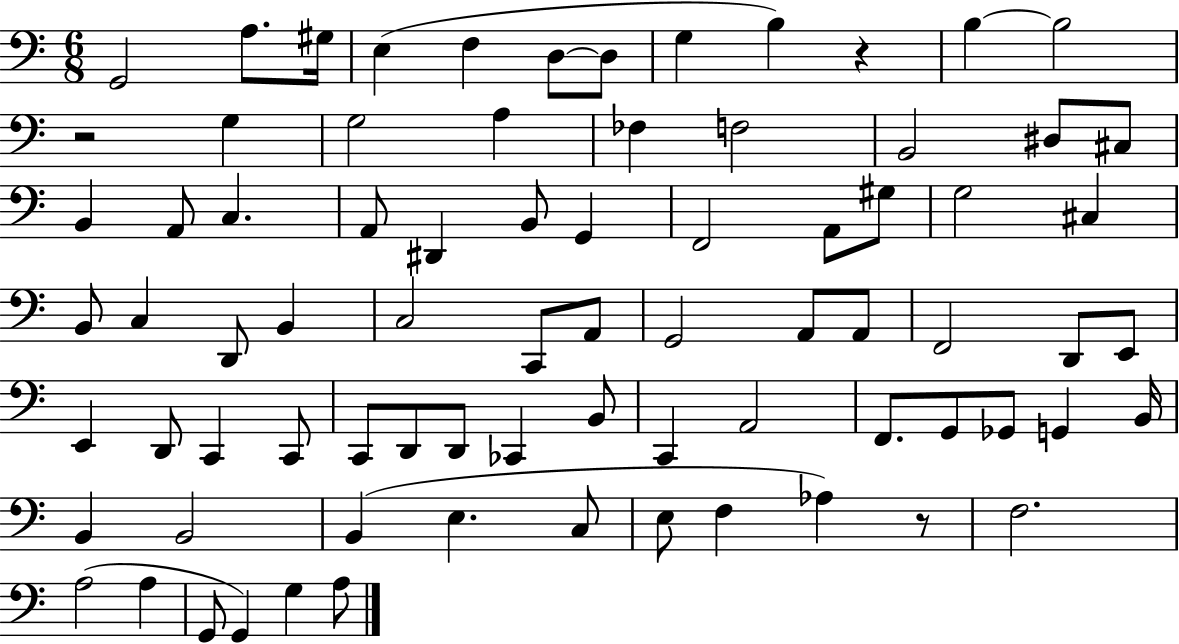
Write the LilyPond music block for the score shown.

{
  \clef bass
  \numericTimeSignature
  \time 6/8
  \key c \major
  g,2 a8. gis16 | e4( f4 d8~ d8 | g4 b4) r4 | b4~ b2 | \break r2 g4 | g2 a4 | fes4 f2 | b,2 dis8 cis8 | \break b,4 a,8 c4. | a,8 dis,4 b,8 g,4 | f,2 a,8 gis8 | g2 cis4 | \break b,8 c4 d,8 b,4 | c2 c,8 a,8 | g,2 a,8 a,8 | f,2 d,8 e,8 | \break e,4 d,8 c,4 c,8 | c,8 d,8 d,8 ces,4 b,8 | c,4 a,2 | f,8. g,8 ges,8 g,4 b,16 | \break b,4 b,2 | b,4( e4. c8 | e8 f4 aes4) r8 | f2. | \break a2( a4 | g,8 g,4) g4 a8 | \bar "|."
}